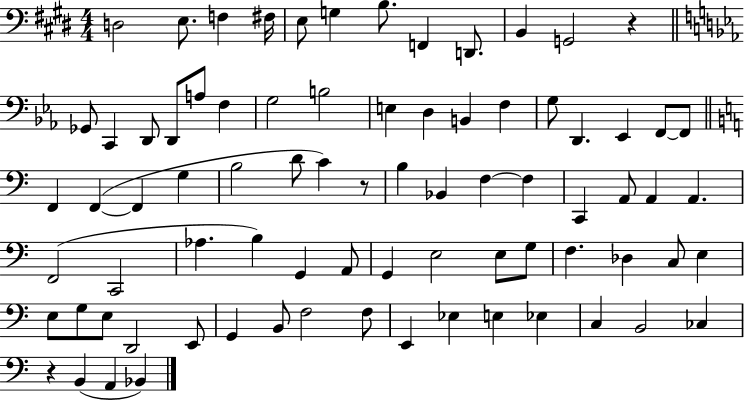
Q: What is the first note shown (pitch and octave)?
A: D3